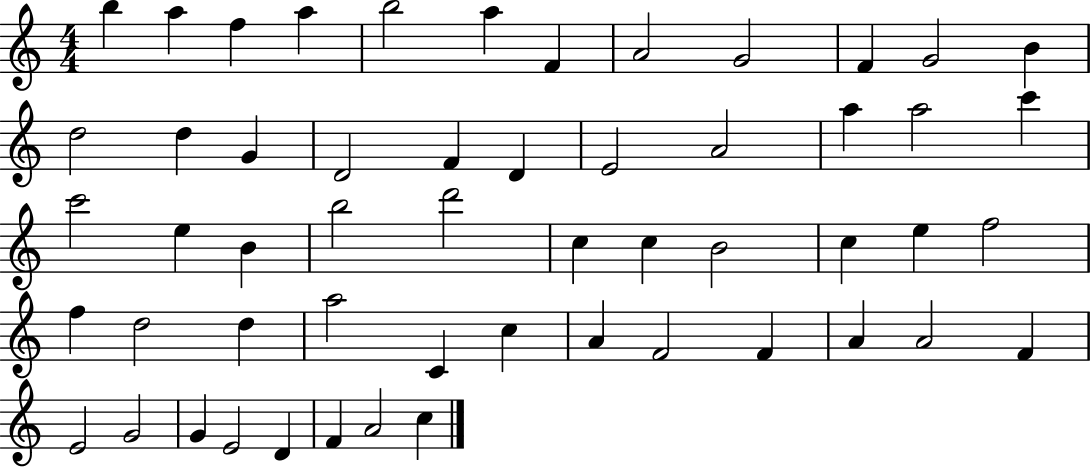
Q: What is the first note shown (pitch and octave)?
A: B5